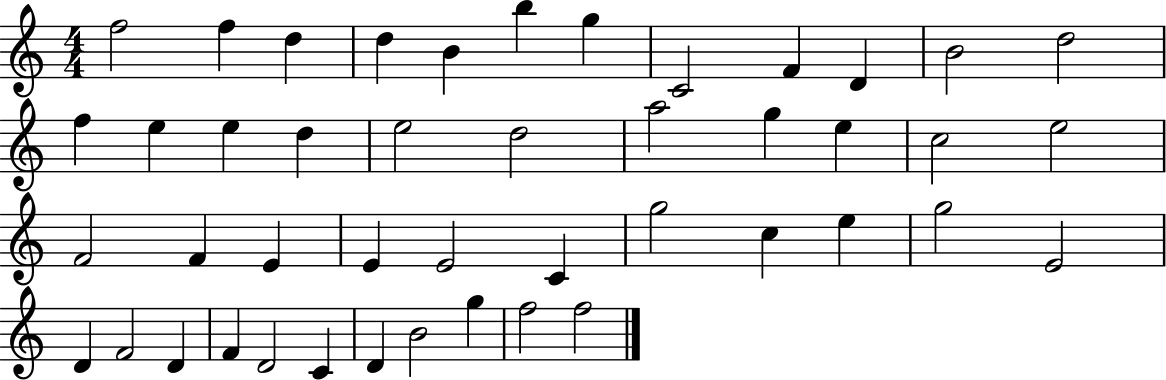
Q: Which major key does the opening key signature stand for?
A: C major